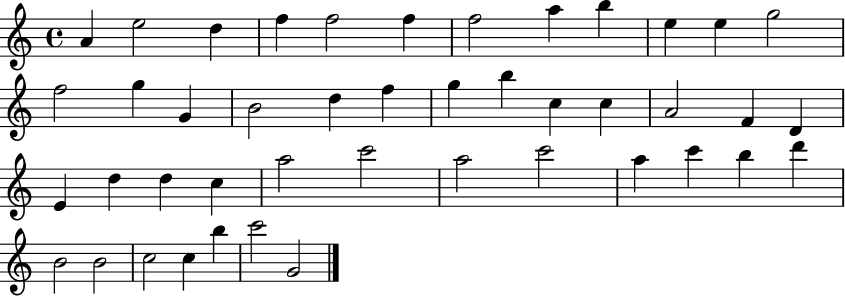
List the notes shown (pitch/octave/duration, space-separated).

A4/q E5/h D5/q F5/q F5/h F5/q F5/h A5/q B5/q E5/q E5/q G5/h F5/h G5/q G4/q B4/h D5/q F5/q G5/q B5/q C5/q C5/q A4/h F4/q D4/q E4/q D5/q D5/q C5/q A5/h C6/h A5/h C6/h A5/q C6/q B5/q D6/q B4/h B4/h C5/h C5/q B5/q C6/h G4/h